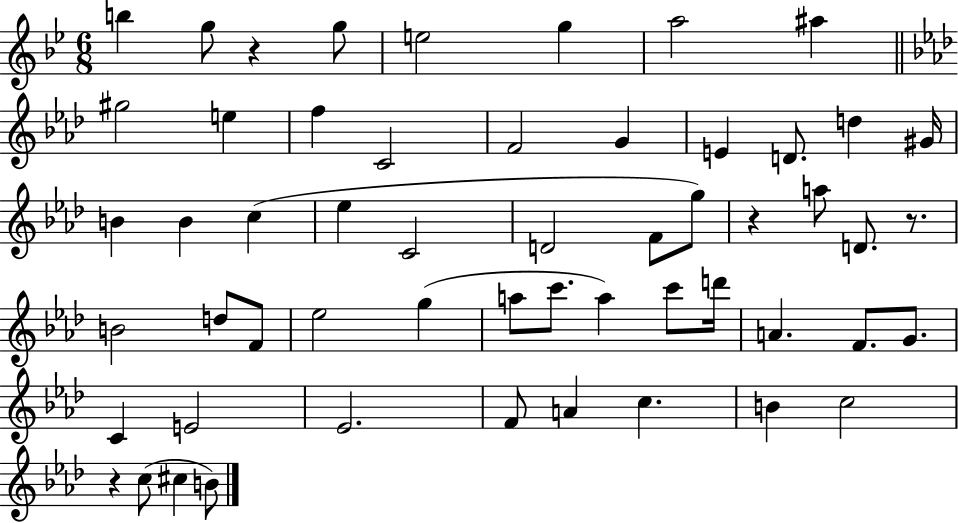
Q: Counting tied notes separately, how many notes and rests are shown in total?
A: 55